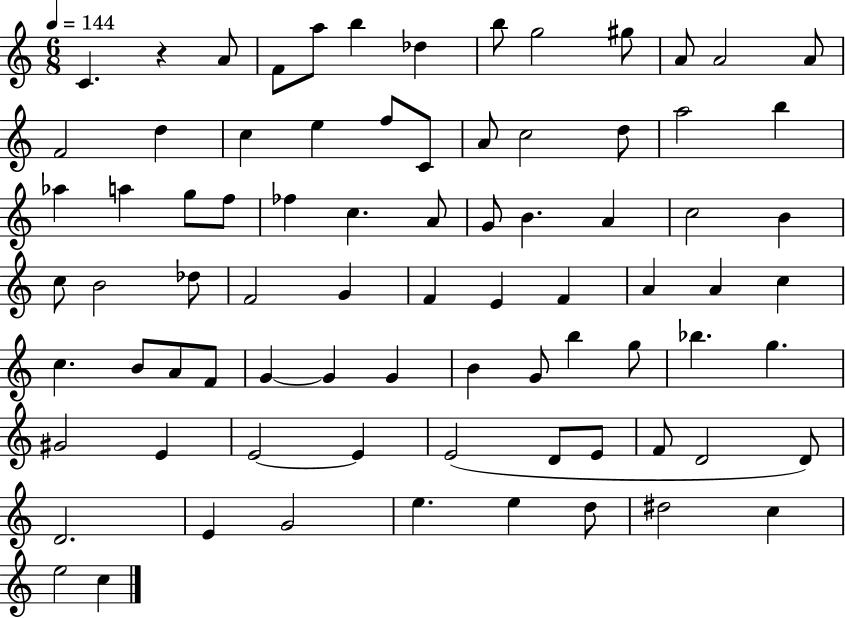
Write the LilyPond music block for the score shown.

{
  \clef treble
  \numericTimeSignature
  \time 6/8
  \key c \major
  \tempo 4 = 144
  c'4. r4 a'8 | f'8 a''8 b''4 des''4 | b''8 g''2 gis''8 | a'8 a'2 a'8 | \break f'2 d''4 | c''4 e''4 f''8 c'8 | a'8 c''2 d''8 | a''2 b''4 | \break aes''4 a''4 g''8 f''8 | fes''4 c''4. a'8 | g'8 b'4. a'4 | c''2 b'4 | \break c''8 b'2 des''8 | f'2 g'4 | f'4 e'4 f'4 | a'4 a'4 c''4 | \break c''4. b'8 a'8 f'8 | g'4~ g'4 g'4 | b'4 g'8 b''4 g''8 | bes''4. g''4. | \break gis'2 e'4 | e'2~ e'4 | e'2( d'8 e'8 | f'8 d'2 d'8) | \break d'2. | e'4 g'2 | e''4. e''4 d''8 | dis''2 c''4 | \break e''2 c''4 | \bar "|."
}